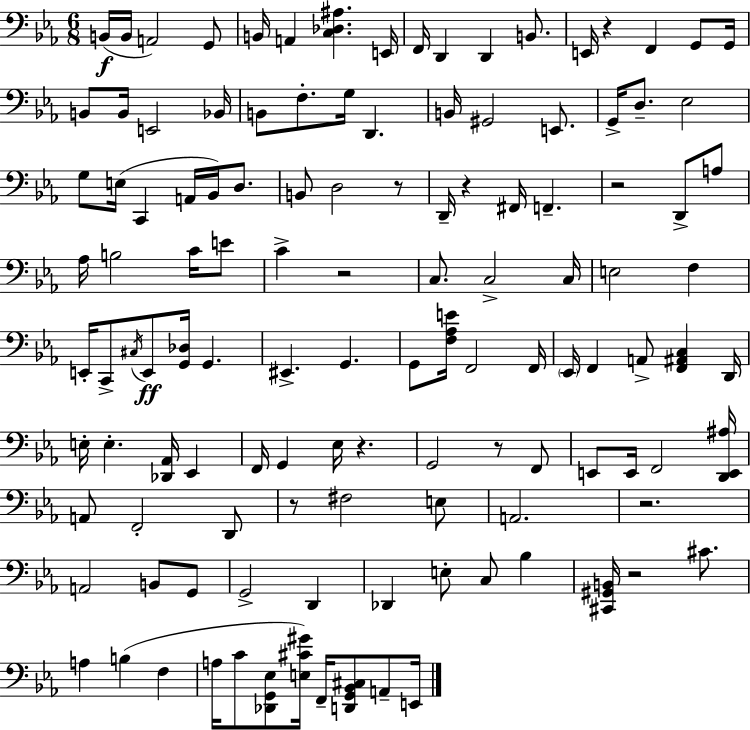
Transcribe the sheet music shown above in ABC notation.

X:1
T:
M:6/8
L:1/8
K:Cm clef=bass
(!f!=B,,/2 =B,,/2 =A,,4) G,, | =B,,/2 =A,,2 [C,_D,^A,]3 =E,,/2 | F,,/2 D,,2 D,,2 =B,,3/2 | =E,,/2 z2 F,,2 G,, G,,/2 |
=B,, =B,,/2 =E,,4 _B,,/2 | =B,, .F,3/2 G,/2 D,,3 | =B,,/2 ^G,,4 =E,,3/2 | !accent!G,,/2 !tenuto!D,3/2 E,4 |
G, (=E,/2 C,,2 =A,,/2 B,,/2) D,3/2 | =B,, D,4 z | !tenuto!D,,/2 z2 ^F,,/2 !tenuto!=F,,3 | z4 !accent!D,, =A, |
A,/2 =B,4 C/2 =E | !accent!C2 z4 | C,3/2 !accent!C,4 C,/2 | =E,4 F,2 |
.=E,,/2 !accent!C,, {/^C,/2} !ff!=E,, [G,,_D,]/2 G,,3 | !accent!^E,,3 G,,3 | G,, [F,A,=E]/2 F,,4 F,,/2 | E,,/2 F,,2 !accent!=A,, [F,,^A,,C,]2 D,,/2 |
.=E,/2 .=E,3 [_D,,A,,]/2 _E,,2 | F,,/2 G,,2 E,/2 z3 | G,,4 z F,, | =E,, =E,,/2 F,,4 [D,,=E,,^A,]/2 |
=A,, .F,,4 D,, | z ^F,4 =E, | =A,,6 | z6 |
=A,,4 =B,, G,, | !accent!G,,4 D,,2 | _D,,2 .=E, C, B,2 | [^C,,^G,,=B,,]/2 z4 ^C3/2 |
=A,2 (=B,2 F,2 | =A,/2 C [_D,,G,,E,] [=E,^C^G]/2) !tenuto!F,,/2 [=D,,=G,,B,,^C,] !tenuto!=A,, =E,,/2 |]